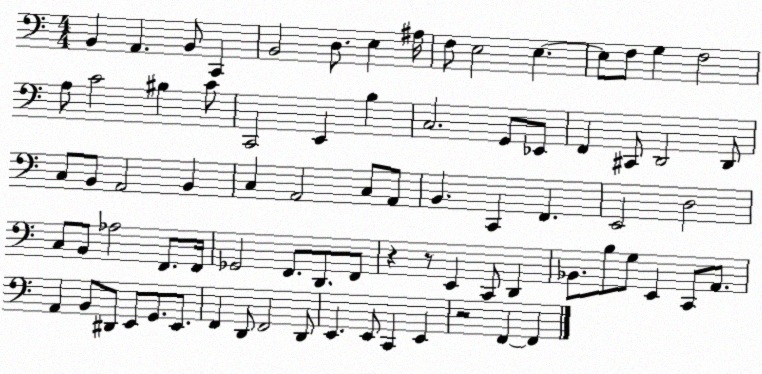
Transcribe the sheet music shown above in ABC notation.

X:1
T:
M:4/4
L:1/8
K:C clef=bass
B,,2 A,,3 B,, C,,2 | B,,4 D,3/2 E,2 ^A,/2 | F, E,4 E,3- | E, F, G,2 F,4 |
A, C4 ^B,2 C | C,,4 E,,2 B,2 | C,6 G,, _E,, | F,,2 ^C,, D,,4 D,, |
C, B,, A,,4 B,,2 | C,2 A,,4 C, A,, | B,,3 C,,2 F,,3 | E,,4 D,4 |
C, B,, _A,4 F,,3/2 F,,/2 | _G,,4 F,,3/2 D,,3/2 F,, | z2 z E,,2 C,, D,,2 | _B,,3/2 =B, G, E,,2 C,, A,,3/2 |
A,,2 B,, ^D,, E,, G,,3/2 E,,3/2 | F,,2 D,, F,,4 D,, | E,,3 E,, C,,2 E,,2 | z4 F,,2- F,,2 |]